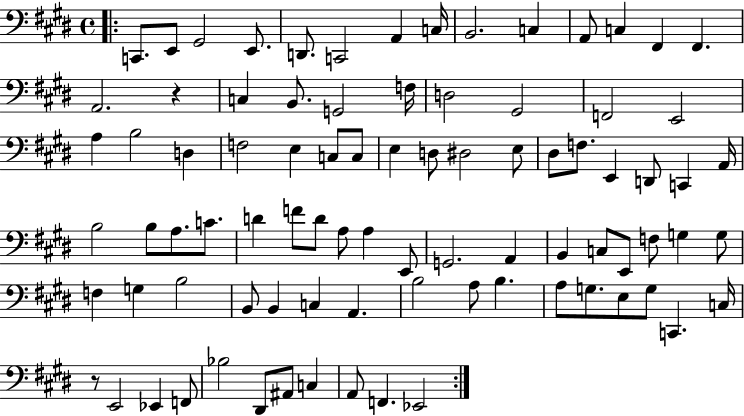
C2/e. E2/e G#2/h E2/e. D2/e. C2/h A2/q C3/s B2/h. C3/q A2/e C3/q F#2/q F#2/q. A2/h. R/q C3/q B2/e. G2/h F3/s D3/h G#2/h F2/h E2/h A3/q B3/h D3/q F3/h E3/q C3/e C3/e E3/q D3/e D#3/h E3/e D#3/e F3/e. E2/q D2/e C2/q A2/s B3/h B3/e A3/e. C4/e. D4/q F4/e D4/e A3/e A3/q E2/e G2/h. A2/q B2/q C3/e E2/e F3/e G3/q G3/e F3/q G3/q B3/h B2/e B2/q C3/q A2/q. B3/h A3/e B3/q. A3/e G3/e. E3/e G3/e C2/q. C3/s R/e E2/h Eb2/q F2/e Bb3/h D#2/e A#2/e C3/q A2/e F2/q. Eb2/h